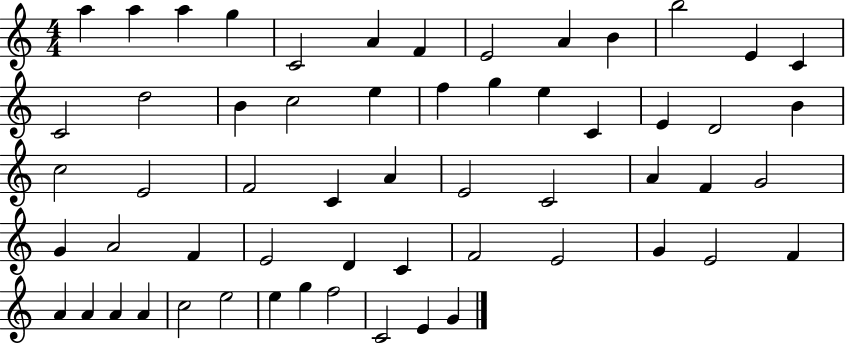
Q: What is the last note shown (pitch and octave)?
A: G4